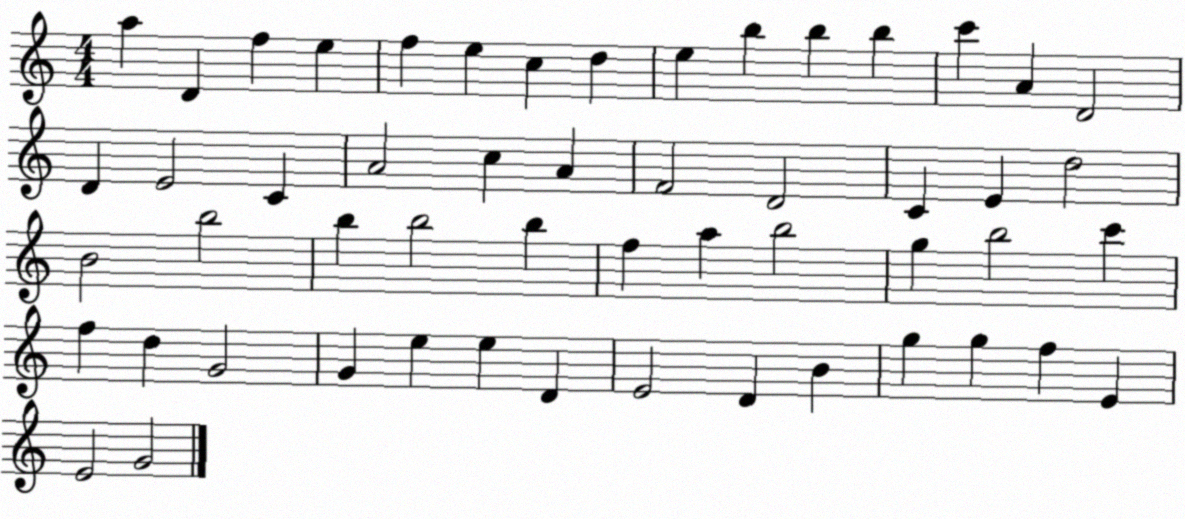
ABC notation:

X:1
T:
M:4/4
L:1/8
K:C
a2 D2 f2 e2 | f2 e2 c2 d2 | e2 b2 b2 b2 | c'2 A2 D4 |
D2 E4 C2 | A4 c2 A2 | F4 D4 | C2 E2 d4 |
B4 b4 | b2 b4 b2 | f2 a2 b4 | g2 b4 c'2 |
f2 d2 G4 | G2 e2 e2 D2 | E4 D2 B2 | g2 g2 f2 E2 |
E4 G4 |]